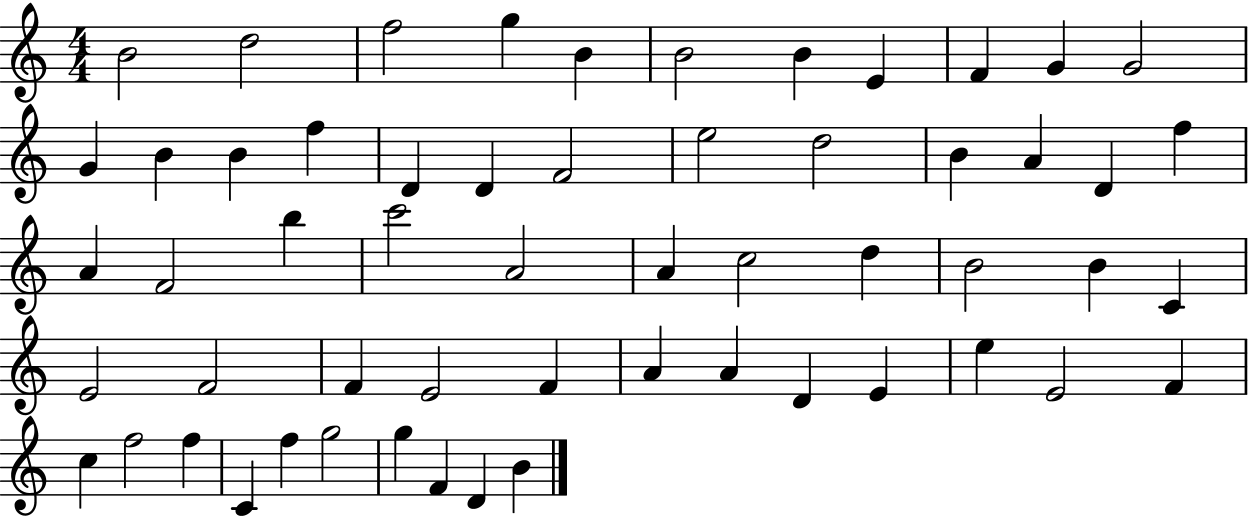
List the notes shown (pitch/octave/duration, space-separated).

B4/h D5/h F5/h G5/q B4/q B4/h B4/q E4/q F4/q G4/q G4/h G4/q B4/q B4/q F5/q D4/q D4/q F4/h E5/h D5/h B4/q A4/q D4/q F5/q A4/q F4/h B5/q C6/h A4/h A4/q C5/h D5/q B4/h B4/q C4/q E4/h F4/h F4/q E4/h F4/q A4/q A4/q D4/q E4/q E5/q E4/h F4/q C5/q F5/h F5/q C4/q F5/q G5/h G5/q F4/q D4/q B4/q